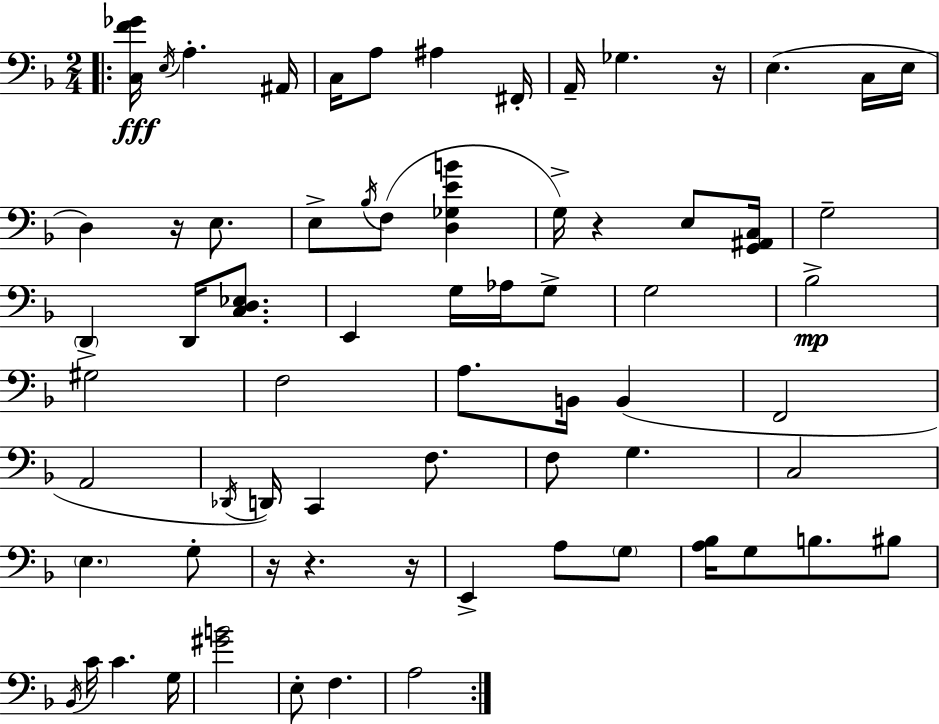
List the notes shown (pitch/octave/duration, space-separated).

[C3,F4,Gb4]/s {E3/s} A3/q. A#2/s C3/s A3/e A#3/q F#2/s A2/s Gb3/q. R/s E3/q. C3/s E3/s D3/q R/s E3/e. E3/e {Bb3/s} F3/e [D3,Gb3,E4,B4]/q G3/s R/q E3/e [G2,A#2,C3]/s G3/h D2/q D2/s [C3,D3,Eb3]/e. E2/q G3/s Ab3/s G3/e G3/h Bb3/h G#3/h F3/h A3/e. B2/s B2/q F2/h A2/h {Db2/s} D2/s C2/q F3/e. F3/e G3/q. C3/h E3/q. G3/e R/s R/q. R/s E2/q A3/e G3/e [A3,Bb3]/s G3/e B3/e. B#3/e {Bb2/s} C4/s C4/q. G3/s [G#4,B4]/h E3/e F3/q. A3/h